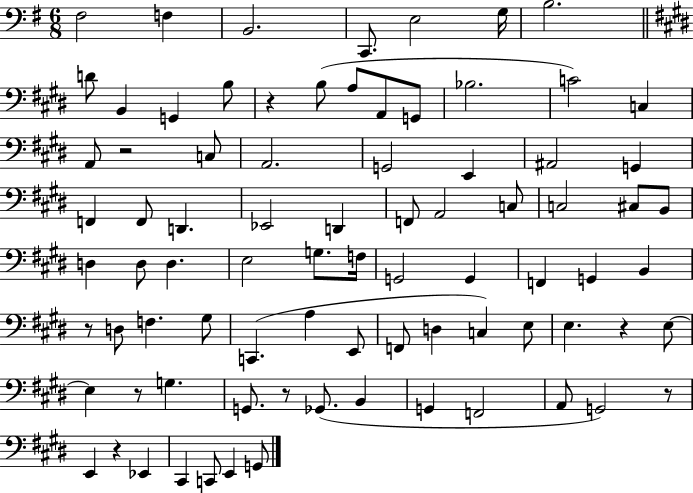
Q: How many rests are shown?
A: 8